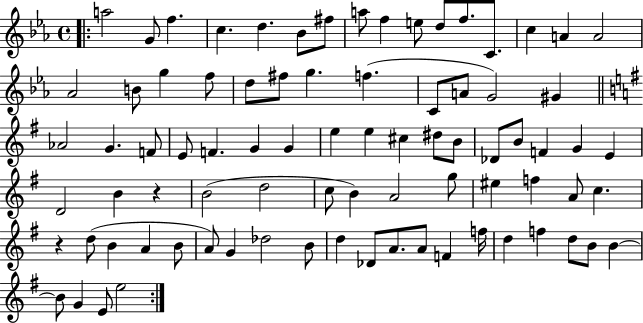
X:1
T:
M:C
L:1/8
K:Eb
|: =a4 G f3 | c3 d3 B ^f | =a f2 =e d f3/2 C3/2 | c2 =A2 =A4 |
A4 =B g2 f | d ^f g3 (=f3 | C =A G4) ^G2 ||
K:G
_A4 G3 =F | E =F3 G2 G2 | e2 e2 ^c2 ^d B | _D B =F2 G2 E2 |
D4 B2 z2 | (B4 d4 | c B2) A4 g | ^e2 =f2 A c3 |
z2 (d B2 A2 B | A) G2 _d4 B | d2 _D A3/2 A =F2 =f/2 | d2 =f2 d B B2- |
B G2 E e4 :|